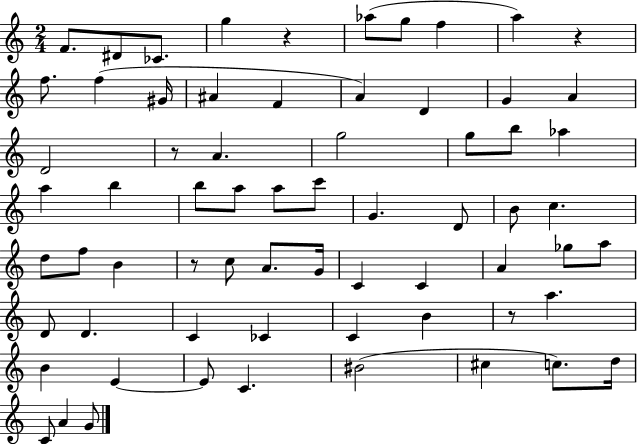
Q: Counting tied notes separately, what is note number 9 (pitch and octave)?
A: F5